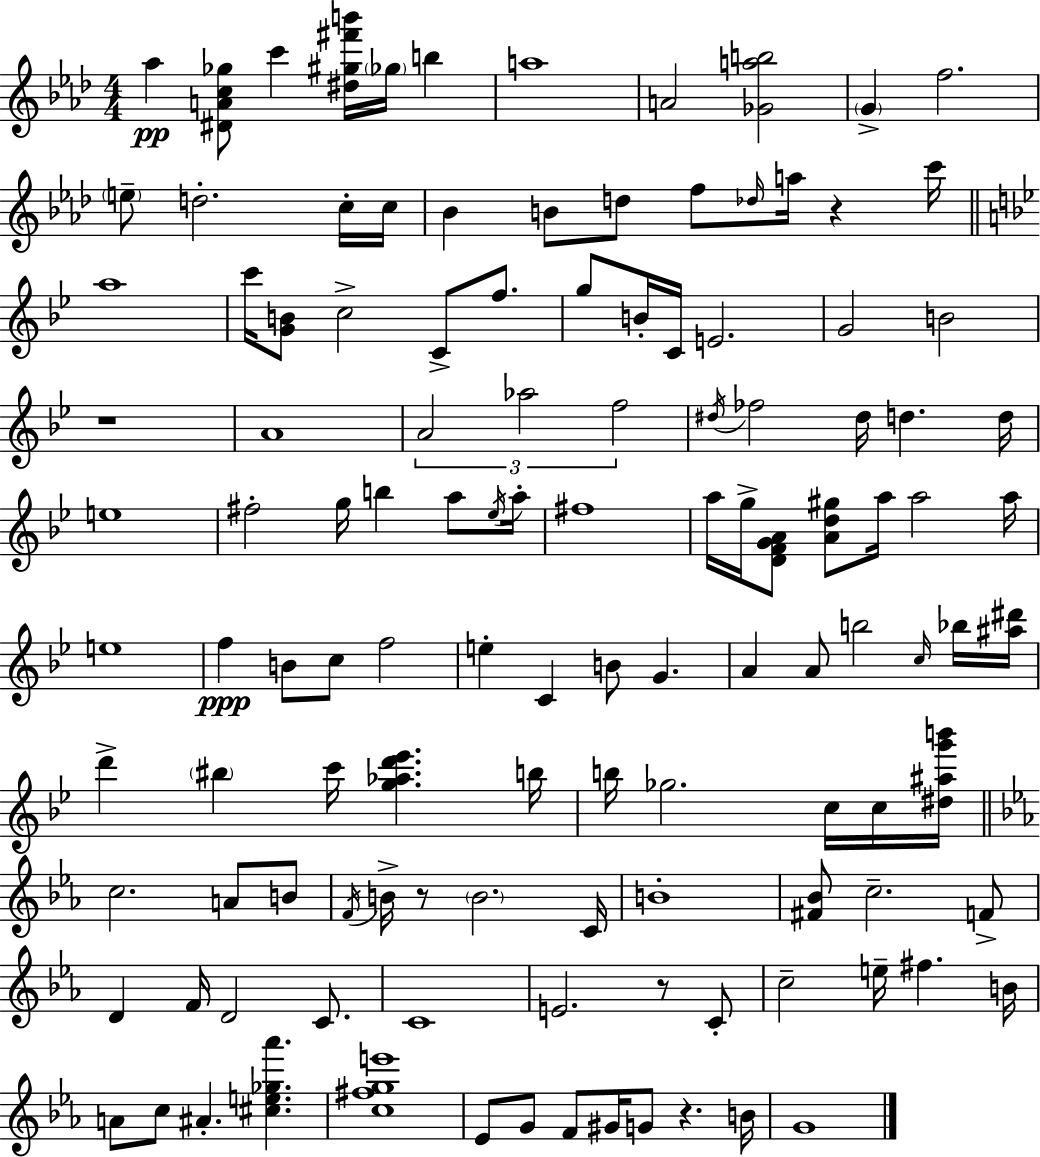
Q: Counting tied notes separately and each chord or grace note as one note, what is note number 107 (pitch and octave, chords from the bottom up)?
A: C5